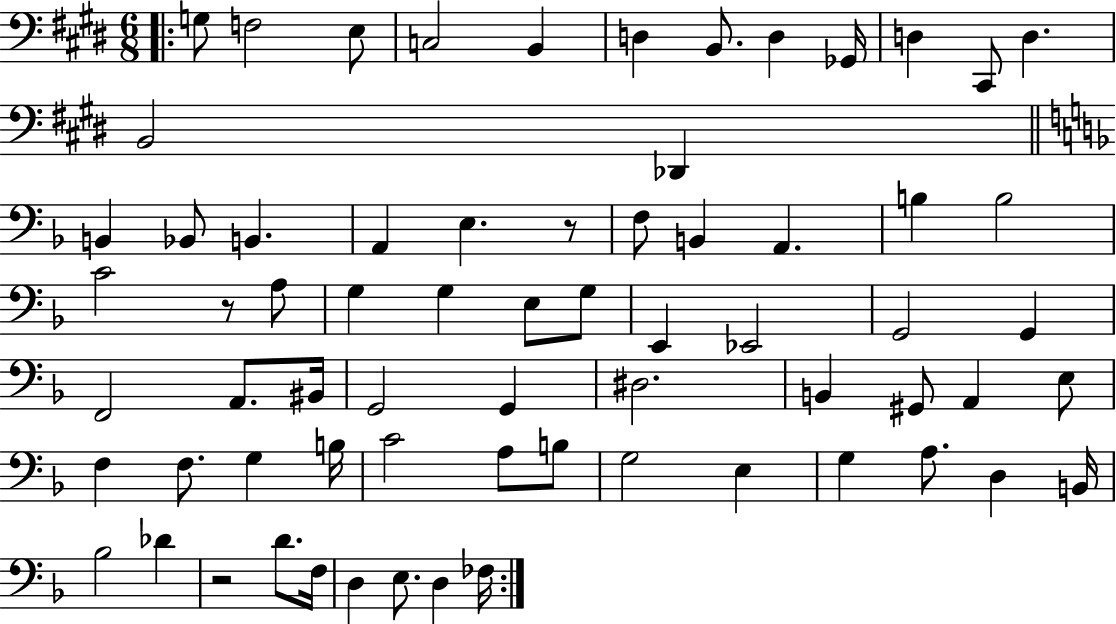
{
  \clef bass
  \numericTimeSignature
  \time 6/8
  \key e \major
  \repeat volta 2 { \bar ".|:" g8 f2 e8 | c2 b,4 | d4 b,8. d4 ges,16 | d4 cis,8 d4. | \break b,2 des,4 | \bar "||" \break \key f \major b,4 bes,8 b,4. | a,4 e4. r8 | f8 b,4 a,4. | b4 b2 | \break c'2 r8 a8 | g4 g4 e8 g8 | e,4 ees,2 | g,2 g,4 | \break f,2 a,8. bis,16 | g,2 g,4 | dis2. | b,4 gis,8 a,4 e8 | \break f4 f8. g4 b16 | c'2 a8 b8 | g2 e4 | g4 a8. d4 b,16 | \break bes2 des'4 | r2 d'8. f16 | d4 e8. d4 fes16 | }
}